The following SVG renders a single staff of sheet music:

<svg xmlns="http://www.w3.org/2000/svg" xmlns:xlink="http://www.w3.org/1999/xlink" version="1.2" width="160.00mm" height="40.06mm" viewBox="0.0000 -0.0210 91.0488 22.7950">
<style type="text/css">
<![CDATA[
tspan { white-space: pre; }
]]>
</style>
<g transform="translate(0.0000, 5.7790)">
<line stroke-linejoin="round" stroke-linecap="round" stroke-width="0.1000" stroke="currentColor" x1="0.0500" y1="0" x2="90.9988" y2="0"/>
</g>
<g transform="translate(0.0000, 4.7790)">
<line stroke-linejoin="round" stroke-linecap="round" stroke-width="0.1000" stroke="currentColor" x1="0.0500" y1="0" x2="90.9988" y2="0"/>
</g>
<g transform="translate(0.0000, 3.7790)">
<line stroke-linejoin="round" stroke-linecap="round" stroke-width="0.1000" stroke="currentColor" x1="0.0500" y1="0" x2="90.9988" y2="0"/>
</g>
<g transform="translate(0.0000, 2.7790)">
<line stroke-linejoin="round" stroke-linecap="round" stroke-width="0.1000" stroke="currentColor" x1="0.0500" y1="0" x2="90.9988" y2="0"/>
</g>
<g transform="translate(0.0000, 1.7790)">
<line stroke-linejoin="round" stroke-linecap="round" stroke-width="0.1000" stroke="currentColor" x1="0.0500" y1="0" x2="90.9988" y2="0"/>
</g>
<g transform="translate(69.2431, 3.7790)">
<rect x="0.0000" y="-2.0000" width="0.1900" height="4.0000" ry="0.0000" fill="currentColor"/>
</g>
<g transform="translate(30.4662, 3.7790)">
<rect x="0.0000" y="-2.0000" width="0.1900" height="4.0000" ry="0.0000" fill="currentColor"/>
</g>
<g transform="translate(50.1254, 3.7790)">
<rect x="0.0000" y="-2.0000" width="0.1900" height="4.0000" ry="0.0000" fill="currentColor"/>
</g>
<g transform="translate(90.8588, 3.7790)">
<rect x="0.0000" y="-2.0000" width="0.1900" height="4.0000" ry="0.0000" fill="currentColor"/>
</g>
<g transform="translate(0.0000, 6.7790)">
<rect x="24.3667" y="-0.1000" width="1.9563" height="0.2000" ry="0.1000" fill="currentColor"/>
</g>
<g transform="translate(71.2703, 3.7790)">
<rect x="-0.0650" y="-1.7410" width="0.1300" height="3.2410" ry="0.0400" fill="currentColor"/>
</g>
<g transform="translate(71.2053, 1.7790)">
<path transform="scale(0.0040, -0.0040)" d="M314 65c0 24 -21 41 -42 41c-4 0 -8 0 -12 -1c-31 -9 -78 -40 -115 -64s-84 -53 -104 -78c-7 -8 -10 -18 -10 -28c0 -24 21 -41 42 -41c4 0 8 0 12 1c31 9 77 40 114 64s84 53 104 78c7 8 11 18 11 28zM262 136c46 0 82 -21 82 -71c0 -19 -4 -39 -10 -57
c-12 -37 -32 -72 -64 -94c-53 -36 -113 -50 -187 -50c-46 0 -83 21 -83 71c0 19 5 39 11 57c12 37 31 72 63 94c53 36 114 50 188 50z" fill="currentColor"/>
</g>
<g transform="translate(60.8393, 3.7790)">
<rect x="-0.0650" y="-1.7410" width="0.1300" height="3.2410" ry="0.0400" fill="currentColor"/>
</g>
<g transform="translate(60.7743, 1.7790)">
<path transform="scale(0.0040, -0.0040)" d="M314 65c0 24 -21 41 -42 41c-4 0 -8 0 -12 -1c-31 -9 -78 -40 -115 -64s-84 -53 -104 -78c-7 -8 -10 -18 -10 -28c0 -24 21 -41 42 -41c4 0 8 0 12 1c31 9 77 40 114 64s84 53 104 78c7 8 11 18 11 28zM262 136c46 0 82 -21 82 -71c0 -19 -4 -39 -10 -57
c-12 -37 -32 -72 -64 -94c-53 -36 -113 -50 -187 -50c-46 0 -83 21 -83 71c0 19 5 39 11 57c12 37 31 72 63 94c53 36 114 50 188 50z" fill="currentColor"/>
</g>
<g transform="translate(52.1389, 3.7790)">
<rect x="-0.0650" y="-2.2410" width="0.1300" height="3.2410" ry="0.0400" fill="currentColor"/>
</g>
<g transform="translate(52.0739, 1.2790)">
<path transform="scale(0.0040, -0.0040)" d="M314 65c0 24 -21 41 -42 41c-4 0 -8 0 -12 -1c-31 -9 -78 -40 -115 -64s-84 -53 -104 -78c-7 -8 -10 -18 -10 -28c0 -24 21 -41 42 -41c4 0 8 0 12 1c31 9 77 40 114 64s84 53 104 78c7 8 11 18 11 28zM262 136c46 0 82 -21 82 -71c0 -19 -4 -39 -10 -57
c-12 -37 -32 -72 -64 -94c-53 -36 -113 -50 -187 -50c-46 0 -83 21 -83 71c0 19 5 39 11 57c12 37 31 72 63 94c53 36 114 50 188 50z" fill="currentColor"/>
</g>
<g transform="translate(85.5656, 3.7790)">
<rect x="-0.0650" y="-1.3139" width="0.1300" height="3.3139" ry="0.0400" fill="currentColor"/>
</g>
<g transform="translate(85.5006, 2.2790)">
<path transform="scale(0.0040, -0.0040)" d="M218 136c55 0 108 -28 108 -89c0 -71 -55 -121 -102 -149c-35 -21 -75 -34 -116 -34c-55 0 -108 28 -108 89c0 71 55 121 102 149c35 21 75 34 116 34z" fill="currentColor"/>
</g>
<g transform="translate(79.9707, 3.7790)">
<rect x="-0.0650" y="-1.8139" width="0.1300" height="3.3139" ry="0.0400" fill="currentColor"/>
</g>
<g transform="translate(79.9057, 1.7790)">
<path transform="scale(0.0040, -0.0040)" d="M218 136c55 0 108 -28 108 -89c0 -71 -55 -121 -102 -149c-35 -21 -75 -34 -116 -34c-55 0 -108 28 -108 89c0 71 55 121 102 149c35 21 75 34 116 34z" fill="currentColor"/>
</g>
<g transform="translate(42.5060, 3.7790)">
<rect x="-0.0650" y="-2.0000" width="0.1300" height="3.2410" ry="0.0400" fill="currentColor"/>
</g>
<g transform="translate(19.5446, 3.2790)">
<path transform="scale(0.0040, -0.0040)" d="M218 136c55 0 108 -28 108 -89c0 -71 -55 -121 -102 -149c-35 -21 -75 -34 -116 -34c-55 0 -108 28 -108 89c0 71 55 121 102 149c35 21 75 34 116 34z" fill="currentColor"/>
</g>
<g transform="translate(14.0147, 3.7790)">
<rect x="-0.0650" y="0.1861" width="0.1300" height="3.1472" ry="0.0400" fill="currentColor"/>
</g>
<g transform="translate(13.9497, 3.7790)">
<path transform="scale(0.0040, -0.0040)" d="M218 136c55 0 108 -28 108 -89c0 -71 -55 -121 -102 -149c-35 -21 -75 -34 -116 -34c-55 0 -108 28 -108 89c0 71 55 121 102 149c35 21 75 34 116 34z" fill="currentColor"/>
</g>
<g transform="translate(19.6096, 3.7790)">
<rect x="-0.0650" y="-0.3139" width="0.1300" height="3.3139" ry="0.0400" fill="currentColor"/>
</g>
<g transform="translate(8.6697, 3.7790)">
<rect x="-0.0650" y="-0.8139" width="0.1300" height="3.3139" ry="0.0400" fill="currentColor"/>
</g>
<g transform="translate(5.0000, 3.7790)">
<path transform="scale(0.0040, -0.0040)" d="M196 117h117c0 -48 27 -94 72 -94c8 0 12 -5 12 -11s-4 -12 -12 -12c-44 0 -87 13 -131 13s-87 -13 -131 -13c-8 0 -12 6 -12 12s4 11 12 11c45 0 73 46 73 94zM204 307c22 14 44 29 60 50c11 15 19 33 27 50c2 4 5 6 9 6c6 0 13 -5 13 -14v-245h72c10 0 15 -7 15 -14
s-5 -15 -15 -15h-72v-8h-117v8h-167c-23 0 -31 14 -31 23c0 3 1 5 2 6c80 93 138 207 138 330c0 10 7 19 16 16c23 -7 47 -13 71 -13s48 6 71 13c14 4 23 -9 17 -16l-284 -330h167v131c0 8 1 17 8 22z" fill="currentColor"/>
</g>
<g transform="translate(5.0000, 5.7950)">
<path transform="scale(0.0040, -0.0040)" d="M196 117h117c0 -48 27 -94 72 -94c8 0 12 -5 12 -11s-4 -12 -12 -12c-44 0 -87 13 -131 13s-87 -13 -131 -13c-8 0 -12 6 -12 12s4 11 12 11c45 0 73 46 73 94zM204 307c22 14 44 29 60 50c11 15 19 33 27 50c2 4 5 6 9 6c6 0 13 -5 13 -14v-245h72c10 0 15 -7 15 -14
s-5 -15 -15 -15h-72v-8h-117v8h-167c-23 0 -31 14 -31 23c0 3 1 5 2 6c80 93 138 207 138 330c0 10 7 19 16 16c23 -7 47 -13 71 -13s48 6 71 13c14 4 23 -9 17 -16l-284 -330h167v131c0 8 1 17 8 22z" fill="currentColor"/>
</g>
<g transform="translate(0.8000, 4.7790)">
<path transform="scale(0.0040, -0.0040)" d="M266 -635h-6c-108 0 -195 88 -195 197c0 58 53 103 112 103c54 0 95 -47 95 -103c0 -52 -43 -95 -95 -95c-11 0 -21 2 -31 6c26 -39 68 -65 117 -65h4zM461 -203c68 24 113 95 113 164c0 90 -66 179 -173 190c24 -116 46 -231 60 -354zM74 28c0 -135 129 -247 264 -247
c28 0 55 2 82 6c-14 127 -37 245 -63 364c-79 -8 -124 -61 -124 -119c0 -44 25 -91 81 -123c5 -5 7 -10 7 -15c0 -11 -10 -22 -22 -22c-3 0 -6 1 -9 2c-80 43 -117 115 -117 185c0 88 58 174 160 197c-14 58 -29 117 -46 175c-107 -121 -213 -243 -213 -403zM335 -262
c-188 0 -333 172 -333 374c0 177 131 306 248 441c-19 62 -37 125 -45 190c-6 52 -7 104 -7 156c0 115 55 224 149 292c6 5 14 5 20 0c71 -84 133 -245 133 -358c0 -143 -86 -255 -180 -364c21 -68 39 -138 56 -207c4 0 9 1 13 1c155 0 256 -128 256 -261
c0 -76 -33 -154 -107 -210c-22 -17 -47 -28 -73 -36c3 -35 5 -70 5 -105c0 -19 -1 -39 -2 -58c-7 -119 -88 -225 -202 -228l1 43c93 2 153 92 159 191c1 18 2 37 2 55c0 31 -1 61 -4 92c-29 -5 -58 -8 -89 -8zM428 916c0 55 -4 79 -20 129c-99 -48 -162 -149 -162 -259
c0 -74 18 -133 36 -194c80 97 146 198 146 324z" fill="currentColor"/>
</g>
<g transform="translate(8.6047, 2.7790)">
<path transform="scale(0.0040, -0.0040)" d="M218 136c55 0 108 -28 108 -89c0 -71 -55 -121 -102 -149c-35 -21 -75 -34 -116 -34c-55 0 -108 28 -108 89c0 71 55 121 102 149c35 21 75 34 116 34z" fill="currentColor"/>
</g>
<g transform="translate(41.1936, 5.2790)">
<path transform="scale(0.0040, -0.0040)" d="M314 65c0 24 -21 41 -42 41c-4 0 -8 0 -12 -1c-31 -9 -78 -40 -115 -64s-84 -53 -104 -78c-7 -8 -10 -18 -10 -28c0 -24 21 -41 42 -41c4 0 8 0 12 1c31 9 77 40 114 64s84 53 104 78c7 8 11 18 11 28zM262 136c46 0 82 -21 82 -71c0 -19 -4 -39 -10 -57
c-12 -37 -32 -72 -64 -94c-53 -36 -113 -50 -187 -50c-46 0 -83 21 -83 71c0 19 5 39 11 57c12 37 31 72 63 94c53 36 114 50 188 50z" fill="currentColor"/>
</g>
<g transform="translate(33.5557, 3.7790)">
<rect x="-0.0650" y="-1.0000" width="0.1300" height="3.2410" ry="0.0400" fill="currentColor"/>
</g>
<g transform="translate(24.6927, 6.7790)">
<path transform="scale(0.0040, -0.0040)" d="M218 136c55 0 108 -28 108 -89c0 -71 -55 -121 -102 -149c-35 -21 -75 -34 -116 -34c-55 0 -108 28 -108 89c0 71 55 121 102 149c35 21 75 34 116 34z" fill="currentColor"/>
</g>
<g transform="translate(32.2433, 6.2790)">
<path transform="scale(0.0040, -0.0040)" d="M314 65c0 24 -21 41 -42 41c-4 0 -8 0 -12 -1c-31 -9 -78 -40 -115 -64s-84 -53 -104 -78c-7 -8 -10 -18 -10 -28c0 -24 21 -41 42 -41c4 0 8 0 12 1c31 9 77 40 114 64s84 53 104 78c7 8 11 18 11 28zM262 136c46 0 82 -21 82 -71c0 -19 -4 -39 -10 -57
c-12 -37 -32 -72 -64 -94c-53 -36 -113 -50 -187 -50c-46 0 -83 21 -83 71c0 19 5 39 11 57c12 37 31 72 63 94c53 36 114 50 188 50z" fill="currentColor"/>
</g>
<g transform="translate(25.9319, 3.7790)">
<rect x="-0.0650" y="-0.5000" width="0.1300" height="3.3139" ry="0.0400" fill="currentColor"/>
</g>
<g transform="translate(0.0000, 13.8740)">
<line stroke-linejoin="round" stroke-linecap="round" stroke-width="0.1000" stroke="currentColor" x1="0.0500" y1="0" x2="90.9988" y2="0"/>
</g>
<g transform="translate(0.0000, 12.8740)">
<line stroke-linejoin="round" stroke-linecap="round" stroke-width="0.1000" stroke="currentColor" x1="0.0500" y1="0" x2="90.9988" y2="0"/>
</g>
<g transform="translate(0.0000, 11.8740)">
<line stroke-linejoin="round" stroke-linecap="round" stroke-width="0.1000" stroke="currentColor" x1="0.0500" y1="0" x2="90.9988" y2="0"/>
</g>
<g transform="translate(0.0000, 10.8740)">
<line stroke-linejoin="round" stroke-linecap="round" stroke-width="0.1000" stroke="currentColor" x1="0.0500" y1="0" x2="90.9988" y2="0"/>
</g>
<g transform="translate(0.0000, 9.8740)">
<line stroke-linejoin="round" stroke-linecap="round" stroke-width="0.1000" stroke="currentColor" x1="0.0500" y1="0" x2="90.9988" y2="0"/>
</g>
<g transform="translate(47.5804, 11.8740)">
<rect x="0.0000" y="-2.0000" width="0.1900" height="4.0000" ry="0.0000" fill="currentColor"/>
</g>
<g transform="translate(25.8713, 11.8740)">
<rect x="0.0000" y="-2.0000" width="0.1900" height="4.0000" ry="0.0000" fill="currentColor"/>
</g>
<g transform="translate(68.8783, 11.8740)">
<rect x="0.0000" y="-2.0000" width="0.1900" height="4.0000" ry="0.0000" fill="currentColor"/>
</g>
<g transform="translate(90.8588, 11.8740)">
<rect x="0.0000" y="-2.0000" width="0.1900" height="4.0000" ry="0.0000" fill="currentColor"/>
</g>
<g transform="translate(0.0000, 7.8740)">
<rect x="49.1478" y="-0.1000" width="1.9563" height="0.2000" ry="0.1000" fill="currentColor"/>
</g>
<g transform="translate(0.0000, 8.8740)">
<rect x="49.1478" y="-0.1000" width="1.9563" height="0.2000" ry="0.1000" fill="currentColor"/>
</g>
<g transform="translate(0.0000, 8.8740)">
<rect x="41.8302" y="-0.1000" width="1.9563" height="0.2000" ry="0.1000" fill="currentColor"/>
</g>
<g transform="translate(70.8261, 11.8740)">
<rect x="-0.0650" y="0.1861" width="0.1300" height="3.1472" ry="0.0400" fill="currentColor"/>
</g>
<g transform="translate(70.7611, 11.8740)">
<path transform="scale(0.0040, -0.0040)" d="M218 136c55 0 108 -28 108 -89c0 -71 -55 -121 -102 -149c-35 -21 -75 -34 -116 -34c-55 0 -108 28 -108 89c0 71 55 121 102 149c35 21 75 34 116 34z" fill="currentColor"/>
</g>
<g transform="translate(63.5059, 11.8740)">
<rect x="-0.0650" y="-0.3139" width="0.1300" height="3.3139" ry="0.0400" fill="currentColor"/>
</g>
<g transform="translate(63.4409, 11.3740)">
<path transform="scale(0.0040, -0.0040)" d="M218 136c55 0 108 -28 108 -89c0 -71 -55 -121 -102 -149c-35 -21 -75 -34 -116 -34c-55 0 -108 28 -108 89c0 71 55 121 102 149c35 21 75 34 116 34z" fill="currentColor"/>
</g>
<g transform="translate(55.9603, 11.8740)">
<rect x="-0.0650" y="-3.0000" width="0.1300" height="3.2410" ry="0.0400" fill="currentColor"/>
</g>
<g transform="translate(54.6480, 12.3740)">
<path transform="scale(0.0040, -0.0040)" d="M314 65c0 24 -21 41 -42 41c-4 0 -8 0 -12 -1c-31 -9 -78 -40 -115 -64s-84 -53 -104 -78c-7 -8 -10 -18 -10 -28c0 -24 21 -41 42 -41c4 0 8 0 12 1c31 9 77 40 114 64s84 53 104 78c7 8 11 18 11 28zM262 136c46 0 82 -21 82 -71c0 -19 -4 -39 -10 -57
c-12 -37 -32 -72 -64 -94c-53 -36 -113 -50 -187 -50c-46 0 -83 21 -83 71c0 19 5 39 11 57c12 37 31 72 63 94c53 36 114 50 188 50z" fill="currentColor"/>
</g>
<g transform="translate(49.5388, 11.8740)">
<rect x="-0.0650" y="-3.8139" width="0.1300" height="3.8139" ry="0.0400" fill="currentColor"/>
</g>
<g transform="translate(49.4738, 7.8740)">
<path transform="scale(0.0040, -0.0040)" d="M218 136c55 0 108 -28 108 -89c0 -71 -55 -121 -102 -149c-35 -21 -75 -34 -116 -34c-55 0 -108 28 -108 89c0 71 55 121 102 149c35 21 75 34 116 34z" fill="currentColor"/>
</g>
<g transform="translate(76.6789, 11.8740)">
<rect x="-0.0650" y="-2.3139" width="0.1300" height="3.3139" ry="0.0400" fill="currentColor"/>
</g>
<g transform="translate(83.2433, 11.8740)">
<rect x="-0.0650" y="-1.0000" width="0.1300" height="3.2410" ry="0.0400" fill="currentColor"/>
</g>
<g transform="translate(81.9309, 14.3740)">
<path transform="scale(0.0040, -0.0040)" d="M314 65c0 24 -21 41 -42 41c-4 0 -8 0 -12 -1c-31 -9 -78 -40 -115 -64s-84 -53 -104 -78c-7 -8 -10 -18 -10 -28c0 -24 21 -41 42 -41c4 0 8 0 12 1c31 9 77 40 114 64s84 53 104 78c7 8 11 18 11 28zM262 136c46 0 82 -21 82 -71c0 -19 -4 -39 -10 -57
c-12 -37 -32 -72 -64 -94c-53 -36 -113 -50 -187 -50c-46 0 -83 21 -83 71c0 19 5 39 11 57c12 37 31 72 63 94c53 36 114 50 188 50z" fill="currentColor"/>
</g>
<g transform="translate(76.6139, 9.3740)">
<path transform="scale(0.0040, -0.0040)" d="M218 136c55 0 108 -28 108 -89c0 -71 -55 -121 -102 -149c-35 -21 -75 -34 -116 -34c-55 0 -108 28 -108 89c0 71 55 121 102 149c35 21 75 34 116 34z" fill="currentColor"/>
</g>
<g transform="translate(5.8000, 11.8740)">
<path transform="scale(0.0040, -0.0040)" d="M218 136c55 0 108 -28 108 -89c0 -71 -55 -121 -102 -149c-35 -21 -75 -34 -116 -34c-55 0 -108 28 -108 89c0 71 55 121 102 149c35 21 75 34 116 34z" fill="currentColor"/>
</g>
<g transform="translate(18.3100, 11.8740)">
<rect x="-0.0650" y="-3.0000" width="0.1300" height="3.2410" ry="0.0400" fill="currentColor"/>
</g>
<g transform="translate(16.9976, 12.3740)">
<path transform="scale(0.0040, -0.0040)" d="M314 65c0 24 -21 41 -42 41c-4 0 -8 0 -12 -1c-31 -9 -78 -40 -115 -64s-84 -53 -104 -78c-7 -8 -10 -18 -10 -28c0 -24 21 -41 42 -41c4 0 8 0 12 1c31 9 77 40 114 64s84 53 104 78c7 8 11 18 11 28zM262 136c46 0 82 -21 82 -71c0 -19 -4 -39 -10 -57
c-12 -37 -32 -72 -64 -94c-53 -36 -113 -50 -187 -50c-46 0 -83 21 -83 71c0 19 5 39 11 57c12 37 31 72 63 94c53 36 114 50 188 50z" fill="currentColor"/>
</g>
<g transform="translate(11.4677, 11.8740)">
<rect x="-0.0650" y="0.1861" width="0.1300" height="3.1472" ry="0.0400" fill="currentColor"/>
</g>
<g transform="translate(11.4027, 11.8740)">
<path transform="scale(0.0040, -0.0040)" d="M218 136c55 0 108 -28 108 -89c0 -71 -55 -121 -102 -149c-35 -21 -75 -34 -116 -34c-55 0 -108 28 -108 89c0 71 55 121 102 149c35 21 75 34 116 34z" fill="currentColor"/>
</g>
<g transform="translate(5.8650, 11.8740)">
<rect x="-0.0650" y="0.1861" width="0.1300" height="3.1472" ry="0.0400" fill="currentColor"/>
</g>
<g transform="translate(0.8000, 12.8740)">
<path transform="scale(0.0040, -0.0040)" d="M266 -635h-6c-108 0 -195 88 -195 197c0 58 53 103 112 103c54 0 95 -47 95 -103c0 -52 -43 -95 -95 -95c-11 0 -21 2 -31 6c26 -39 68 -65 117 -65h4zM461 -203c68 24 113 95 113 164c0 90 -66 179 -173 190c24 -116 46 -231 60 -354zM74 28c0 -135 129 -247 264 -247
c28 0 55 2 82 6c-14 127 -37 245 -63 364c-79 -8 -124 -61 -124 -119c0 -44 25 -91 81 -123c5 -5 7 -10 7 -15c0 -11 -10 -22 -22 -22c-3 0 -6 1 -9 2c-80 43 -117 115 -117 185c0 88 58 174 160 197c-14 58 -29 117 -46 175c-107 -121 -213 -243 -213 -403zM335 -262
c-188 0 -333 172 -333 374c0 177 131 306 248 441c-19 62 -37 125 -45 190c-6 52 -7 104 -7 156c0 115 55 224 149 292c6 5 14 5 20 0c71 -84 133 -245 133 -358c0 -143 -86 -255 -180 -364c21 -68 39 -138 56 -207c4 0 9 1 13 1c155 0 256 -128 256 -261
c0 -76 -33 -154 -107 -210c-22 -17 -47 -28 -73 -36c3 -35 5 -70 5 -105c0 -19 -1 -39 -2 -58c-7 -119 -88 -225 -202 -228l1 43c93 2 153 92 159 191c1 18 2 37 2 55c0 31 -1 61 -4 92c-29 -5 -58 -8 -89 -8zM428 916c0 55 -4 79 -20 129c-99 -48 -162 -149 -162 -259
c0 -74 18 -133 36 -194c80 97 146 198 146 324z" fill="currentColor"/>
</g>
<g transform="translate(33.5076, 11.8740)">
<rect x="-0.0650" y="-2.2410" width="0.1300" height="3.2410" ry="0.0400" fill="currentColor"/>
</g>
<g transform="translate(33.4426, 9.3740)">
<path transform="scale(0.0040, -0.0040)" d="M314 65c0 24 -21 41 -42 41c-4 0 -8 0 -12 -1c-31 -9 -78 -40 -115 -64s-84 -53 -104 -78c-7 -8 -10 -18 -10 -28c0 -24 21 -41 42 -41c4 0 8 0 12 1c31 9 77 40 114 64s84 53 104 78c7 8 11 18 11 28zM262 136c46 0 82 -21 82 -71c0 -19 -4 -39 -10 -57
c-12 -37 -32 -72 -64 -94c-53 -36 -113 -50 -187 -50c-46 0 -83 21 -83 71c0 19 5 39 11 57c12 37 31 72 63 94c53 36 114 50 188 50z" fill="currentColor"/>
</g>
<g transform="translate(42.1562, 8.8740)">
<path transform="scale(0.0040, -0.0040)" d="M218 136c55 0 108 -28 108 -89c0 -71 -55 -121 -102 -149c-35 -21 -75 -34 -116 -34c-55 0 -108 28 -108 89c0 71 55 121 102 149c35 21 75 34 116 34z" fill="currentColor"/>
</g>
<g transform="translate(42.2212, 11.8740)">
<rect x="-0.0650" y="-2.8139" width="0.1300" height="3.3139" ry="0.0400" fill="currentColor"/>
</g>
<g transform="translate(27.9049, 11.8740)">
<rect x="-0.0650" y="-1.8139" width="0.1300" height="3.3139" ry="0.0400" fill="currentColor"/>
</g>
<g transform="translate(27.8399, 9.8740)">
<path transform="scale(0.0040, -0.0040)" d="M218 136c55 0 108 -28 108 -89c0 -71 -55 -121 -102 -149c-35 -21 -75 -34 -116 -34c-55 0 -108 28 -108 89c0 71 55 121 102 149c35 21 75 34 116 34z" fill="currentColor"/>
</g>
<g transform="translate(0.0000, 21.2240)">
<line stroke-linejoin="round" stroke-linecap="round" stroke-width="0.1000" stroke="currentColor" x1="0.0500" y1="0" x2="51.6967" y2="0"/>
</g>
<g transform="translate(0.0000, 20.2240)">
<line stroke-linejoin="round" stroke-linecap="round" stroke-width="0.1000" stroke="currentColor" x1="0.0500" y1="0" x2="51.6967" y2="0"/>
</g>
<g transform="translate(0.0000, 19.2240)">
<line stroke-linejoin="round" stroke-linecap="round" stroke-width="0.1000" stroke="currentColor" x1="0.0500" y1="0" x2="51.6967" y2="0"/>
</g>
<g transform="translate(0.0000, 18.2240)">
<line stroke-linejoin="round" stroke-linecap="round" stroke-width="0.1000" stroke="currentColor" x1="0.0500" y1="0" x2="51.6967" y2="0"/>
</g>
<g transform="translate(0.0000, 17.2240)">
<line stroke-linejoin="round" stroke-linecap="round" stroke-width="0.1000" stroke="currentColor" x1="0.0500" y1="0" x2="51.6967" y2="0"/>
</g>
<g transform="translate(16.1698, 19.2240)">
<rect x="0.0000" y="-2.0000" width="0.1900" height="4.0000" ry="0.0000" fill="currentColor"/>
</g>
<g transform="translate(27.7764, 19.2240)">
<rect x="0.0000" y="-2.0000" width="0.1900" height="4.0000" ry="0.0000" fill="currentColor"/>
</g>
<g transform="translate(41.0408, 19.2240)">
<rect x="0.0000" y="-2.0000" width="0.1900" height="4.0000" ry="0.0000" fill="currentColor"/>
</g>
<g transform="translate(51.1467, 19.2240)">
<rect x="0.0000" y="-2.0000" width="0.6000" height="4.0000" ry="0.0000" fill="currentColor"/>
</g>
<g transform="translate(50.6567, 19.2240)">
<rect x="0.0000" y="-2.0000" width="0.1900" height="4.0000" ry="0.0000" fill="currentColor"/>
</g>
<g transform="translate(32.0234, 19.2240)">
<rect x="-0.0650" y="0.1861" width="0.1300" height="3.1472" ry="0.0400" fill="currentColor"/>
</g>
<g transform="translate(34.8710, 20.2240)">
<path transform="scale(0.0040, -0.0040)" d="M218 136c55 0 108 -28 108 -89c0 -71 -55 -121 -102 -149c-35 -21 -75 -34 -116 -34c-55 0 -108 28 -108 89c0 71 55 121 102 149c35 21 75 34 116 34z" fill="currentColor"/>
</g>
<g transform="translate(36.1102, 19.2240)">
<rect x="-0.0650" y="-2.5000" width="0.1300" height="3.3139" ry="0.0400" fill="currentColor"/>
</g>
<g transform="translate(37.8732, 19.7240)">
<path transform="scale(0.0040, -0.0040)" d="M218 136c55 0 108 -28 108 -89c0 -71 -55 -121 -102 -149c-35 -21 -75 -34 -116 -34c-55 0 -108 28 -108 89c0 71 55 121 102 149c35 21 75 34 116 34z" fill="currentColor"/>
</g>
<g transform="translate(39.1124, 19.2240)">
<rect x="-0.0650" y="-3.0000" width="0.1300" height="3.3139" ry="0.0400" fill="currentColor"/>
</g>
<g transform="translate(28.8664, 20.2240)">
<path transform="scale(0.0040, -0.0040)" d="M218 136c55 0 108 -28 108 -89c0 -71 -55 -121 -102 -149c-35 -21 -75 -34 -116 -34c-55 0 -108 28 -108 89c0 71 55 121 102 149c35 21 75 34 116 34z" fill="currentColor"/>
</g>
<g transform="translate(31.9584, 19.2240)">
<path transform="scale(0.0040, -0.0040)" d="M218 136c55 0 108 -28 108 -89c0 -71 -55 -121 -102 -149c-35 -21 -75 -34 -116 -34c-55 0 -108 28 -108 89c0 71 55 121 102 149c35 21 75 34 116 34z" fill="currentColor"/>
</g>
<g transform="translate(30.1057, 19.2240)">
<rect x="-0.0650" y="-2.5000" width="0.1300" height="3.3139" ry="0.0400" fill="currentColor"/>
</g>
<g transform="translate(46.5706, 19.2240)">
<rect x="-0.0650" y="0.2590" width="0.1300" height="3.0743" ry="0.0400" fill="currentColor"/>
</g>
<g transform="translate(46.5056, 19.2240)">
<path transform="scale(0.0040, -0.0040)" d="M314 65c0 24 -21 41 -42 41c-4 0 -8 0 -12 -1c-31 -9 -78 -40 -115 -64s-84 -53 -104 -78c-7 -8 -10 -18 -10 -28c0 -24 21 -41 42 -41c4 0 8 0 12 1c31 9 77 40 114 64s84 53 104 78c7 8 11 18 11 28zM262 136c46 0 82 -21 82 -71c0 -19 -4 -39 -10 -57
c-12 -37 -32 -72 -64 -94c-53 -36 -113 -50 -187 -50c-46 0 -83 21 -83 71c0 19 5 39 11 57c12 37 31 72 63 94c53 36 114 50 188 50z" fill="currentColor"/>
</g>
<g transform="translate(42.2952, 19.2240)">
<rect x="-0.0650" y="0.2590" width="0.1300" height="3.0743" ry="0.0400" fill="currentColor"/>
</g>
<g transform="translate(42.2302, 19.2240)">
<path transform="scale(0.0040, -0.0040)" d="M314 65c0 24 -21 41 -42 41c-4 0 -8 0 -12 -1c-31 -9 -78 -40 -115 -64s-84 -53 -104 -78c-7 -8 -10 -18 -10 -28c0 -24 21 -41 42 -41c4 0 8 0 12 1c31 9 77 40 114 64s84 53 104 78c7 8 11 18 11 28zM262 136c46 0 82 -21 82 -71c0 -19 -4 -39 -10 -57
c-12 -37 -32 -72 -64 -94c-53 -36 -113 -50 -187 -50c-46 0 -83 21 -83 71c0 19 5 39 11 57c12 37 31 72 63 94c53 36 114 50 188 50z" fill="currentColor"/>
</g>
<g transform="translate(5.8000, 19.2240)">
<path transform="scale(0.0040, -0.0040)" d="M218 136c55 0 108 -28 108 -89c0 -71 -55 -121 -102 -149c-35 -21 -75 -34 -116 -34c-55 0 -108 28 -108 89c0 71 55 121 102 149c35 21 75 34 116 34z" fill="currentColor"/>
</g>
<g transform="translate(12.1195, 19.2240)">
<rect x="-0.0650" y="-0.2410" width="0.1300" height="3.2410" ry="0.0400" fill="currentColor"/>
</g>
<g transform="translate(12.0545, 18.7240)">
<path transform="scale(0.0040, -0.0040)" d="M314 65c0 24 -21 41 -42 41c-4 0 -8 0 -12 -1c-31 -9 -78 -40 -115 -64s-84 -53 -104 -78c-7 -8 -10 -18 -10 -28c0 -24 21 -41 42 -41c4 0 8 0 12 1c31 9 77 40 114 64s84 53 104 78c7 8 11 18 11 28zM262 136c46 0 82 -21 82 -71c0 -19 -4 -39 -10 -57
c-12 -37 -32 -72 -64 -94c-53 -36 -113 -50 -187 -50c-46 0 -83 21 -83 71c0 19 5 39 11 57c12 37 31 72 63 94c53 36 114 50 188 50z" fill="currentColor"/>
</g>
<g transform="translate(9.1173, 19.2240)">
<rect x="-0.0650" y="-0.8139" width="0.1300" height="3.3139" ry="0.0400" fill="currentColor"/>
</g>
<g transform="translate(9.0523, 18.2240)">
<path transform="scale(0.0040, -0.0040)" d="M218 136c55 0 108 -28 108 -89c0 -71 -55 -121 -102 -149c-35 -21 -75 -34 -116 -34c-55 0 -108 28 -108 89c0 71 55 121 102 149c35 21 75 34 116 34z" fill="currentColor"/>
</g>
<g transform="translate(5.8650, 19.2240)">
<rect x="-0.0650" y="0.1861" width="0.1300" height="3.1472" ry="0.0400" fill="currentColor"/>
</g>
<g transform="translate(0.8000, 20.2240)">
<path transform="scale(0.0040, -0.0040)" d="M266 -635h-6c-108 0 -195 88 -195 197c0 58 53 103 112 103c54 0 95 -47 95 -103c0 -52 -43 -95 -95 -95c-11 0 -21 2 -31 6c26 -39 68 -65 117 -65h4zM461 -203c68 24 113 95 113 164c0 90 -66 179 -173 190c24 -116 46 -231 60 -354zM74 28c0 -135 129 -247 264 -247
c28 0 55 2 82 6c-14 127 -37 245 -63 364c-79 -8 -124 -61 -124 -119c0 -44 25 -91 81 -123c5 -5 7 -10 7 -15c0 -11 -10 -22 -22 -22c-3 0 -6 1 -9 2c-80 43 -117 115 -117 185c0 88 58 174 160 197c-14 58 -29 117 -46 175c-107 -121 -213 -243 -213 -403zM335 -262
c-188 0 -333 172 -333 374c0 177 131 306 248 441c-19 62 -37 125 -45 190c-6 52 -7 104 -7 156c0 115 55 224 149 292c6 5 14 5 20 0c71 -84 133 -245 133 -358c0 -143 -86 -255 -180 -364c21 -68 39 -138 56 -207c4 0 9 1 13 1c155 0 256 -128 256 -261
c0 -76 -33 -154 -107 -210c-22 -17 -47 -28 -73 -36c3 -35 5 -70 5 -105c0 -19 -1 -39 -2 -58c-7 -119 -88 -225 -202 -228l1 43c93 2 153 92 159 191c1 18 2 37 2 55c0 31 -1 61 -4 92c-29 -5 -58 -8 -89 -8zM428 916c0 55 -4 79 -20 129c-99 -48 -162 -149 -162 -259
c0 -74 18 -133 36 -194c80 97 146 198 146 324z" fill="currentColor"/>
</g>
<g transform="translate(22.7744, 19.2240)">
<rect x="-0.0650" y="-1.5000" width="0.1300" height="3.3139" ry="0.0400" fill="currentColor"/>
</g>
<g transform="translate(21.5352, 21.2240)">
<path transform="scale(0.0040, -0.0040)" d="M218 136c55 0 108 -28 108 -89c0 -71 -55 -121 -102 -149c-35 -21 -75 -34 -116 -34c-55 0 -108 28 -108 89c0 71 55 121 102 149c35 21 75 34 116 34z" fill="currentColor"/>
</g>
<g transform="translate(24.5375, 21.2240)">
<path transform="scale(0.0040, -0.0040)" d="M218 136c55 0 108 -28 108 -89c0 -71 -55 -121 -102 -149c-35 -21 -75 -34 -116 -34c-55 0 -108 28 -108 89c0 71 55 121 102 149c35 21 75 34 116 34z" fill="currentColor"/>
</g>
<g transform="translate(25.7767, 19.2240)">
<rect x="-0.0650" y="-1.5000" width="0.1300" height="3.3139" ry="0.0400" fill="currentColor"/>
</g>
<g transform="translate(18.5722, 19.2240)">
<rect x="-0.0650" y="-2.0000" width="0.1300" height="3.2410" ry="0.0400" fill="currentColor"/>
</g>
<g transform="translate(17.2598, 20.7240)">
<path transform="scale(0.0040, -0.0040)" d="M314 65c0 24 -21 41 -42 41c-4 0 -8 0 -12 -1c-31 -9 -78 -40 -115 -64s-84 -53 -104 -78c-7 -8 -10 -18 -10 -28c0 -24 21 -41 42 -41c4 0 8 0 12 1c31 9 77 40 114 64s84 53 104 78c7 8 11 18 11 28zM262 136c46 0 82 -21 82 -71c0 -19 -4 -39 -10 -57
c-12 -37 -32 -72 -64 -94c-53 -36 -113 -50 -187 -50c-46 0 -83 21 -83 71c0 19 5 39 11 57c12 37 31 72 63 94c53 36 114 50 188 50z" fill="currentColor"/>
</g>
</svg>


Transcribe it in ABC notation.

X:1
T:
M:4/4
L:1/8
K:C
d2 B2 c2 C2 | D4 F4 | g4 f4 | f4 f2 e2 |
B2 B2 A4 | f2 g4 a2 | c'2 A4 c2 | B2 g2 D4 |
B2 d2 c4 | F4 E2 E2 | G2 B2 G2 A2 | B4 B4 |]